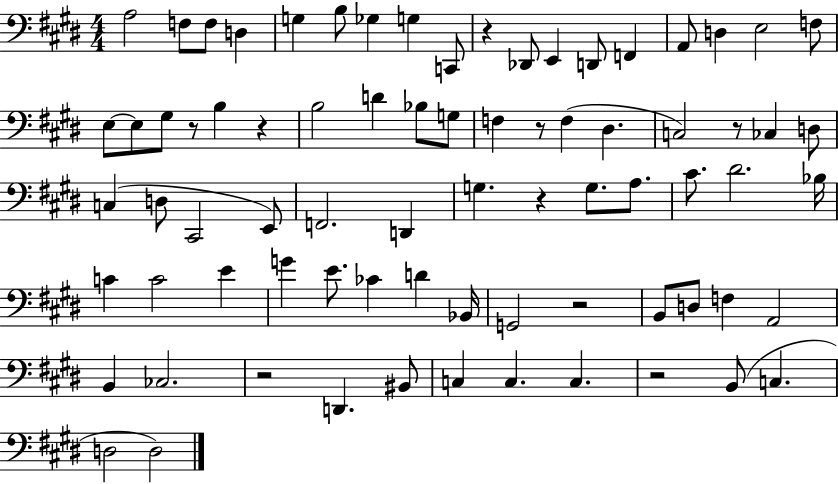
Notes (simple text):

A3/h F3/e F3/e D3/q G3/q B3/e Gb3/q G3/q C2/e R/q Db2/e E2/q D2/e F2/q A2/e D3/q E3/h F3/e E3/e E3/e G#3/e R/e B3/q R/q B3/h D4/q Bb3/e G3/e F3/q R/e F3/q D#3/q. C3/h R/e Cb3/q D3/e C3/q D3/e C#2/h E2/e F2/h. D2/q G3/q. R/q G3/e. A3/e. C#4/e. D#4/h. Bb3/s C4/q C4/h E4/q G4/q E4/e. Cb4/q D4/q Bb2/s G2/h R/h B2/e D3/e F3/q A2/h B2/q Cb3/h. R/h D2/q. B#2/e C3/q C3/q. C3/q. R/h B2/e C3/q. D3/h D3/h